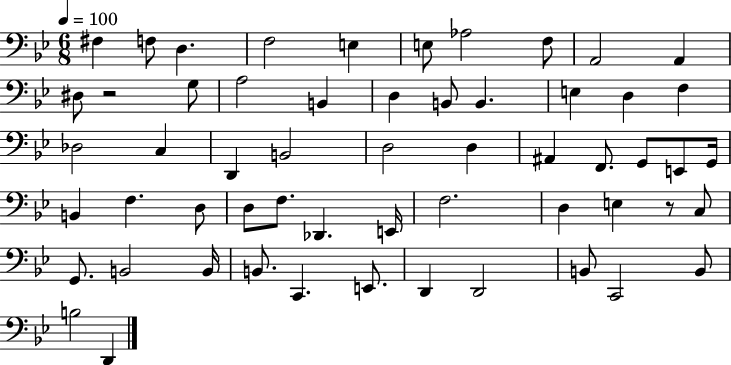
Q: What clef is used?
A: bass